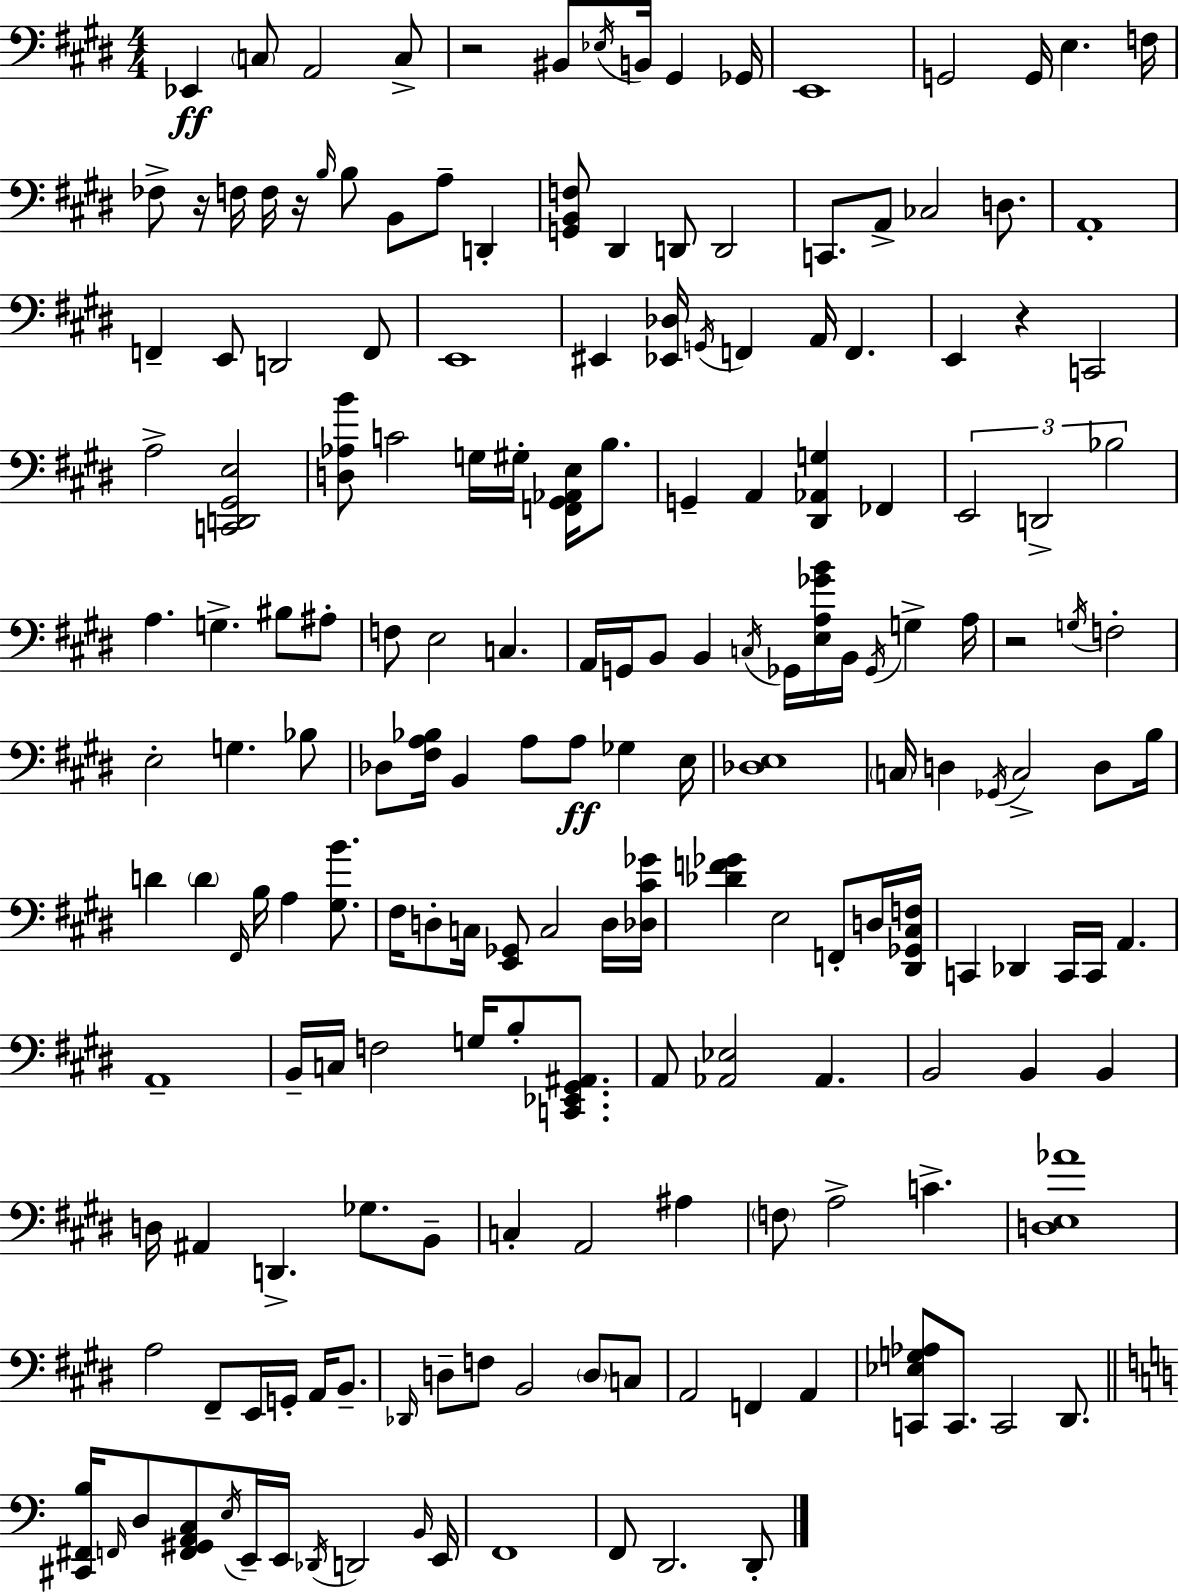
X:1
T:
M:4/4
L:1/8
K:E clef=bass
!ff!_E,,2 =C, A,,4 !accent!=C, | z4 ^B,, {/_E,/2} =B,,/2 G,,2 _G,,/2 | E,,8 | =G,,4 =G,,/2 E,3 =F,/2 |
!accent!_F, z/2 =F,/2 =F,/2 z/2 {B,/2} B, B,, !tenuto!A, .=D,,2 | [=G,,B,,=F,] D,,2 =D,, =D,,4 | =C,,3/2 !accent!A,, _C,4 =D,3/2 | .A,,8 |
!tenuto!=F,,2 E,, =D,,4 =F,, | E,,8 | ^E,,2 [_E,,_D,]/2 {/=G,,/2} =F,,2 A,,/2 =F,,3 | E,,2 z2 =C,,4 |
!accent!A,4 [=C,,=D,,G,,E,]4 | [=D,_A,B] =C4 =G,/2 .^G,/2 [=F,,^G,,_A,,E,]/2 B,3/2 | !tenuto!=G,,2 A,,2 [D,,_A,,=G,]2 _F,,2 | (3E,,4 !accent!=D,,4 _B,4 |
A,3 !accent!=G,3 ^B, .^A, | =F, E,4 =C,3 | A,,/2 =G,,/2 B,, B,,2 {/=C,/2} _G,,/2 [E,A,_GB]/2 B,,/2 {/_G,,/2} !accent!=G,2 A,/2 | z4 {/=G,/2} .=F,4 |
.E,4 =G,3 _B, | _D, [F,A,_B,]/2 =B,,2 A, !ff!A, _G,2 E,/2 | [_D,E,]8 | =C,/2 =D,2 {/_G,,/2} !accent!=C,4 =D, B,/2 |
=D2 =D2 {F,,/2} B,/2 A,2 [G,B]3/2 | F,/2 .=D, =C,/2 [E,,_G,,] =C,4 =D,/2 [_D,^C_G]/2 | [_D=F_G]2 E,4 .=F,, =D,/2 [^D,,_G,,C,=F,]/2 | =C,,2 _D,,2 =C,,/2 =C,,/2 A,,3 |
!tenuto!A,,8 | !tenuto!B,,/2 =C,/2 =F,4 =G,/2 .B, [=C,,_E,,^G,,^A,,]3/2 | A,, [_A,,_E,]4 _A,,3 | B,,4 B,,2 B,,2 |
=D,/2 ^A,,2 !accent!=D,,3 _G,3/2 !tenuto!B,, | .=C,2 A,,4 ^A,2 | =F, !accent!A,4 !accent!=C3 | [=D,E,_A]8 |
A,4 !tenuto!F,, E,,/2 .=G,,/2 A,,/2 !tenuto!B,,3/2 | {_D,,/2} !tenuto!=D, =F, B,,4 =D, =C, | A,,4 =F,,2 A,,2 | [=C,,_E,=G,_A,] =C,,3/2 =C,,4 D,,3/2 ||
K:C clef=bass
[^C,,^F,,B,]/2 {=F,,/2} D, [=F,,^G,,A,,=C,] {/E,/2} !tenuto!E,,/2 E,,/2 {/_D,,/2} =D,,4 {B,,/2} E,,/2 | F,,8 | F,, D,,6 .D,, |]